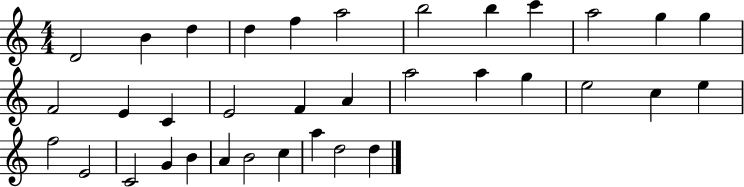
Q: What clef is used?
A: treble